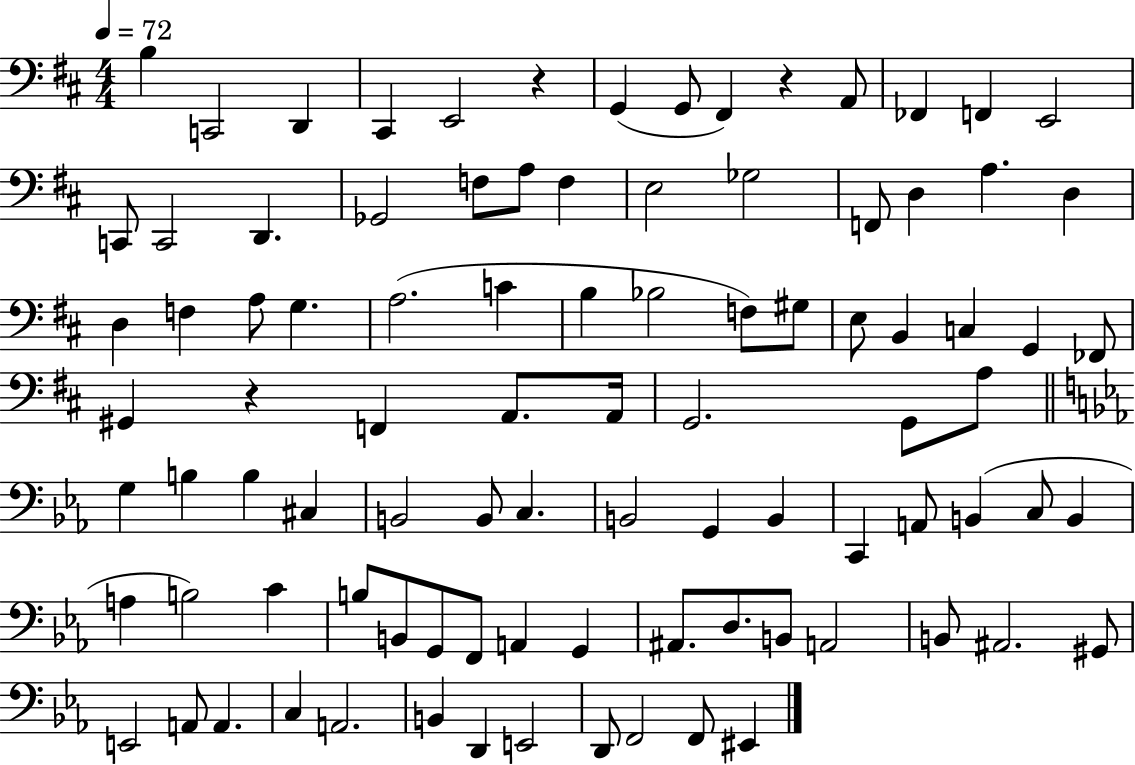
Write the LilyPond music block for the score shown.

{
  \clef bass
  \numericTimeSignature
  \time 4/4
  \key d \major
  \tempo 4 = 72
  b4 c,2 d,4 | cis,4 e,2 r4 | g,4( g,8 fis,4) r4 a,8 | fes,4 f,4 e,2 | \break c,8 c,2 d,4. | ges,2 f8 a8 f4 | e2 ges2 | f,8 d4 a4. d4 | \break d4 f4 a8 g4. | a2.( c'4 | b4 bes2 f8) gis8 | e8 b,4 c4 g,4 fes,8 | \break gis,4 r4 f,4 a,8. a,16 | g,2. g,8 a8 | \bar "||" \break \key ees \major g4 b4 b4 cis4 | b,2 b,8 c4. | b,2 g,4 b,4 | c,4 a,8 b,4( c8 b,4 | \break a4 b2) c'4 | b8 b,8 g,8 f,8 a,4 g,4 | ais,8. d8. b,8 a,2 | b,8 ais,2. gis,8 | \break e,2 a,8 a,4. | c4 a,2. | b,4 d,4 e,2 | d,8 f,2 f,8 eis,4 | \break \bar "|."
}